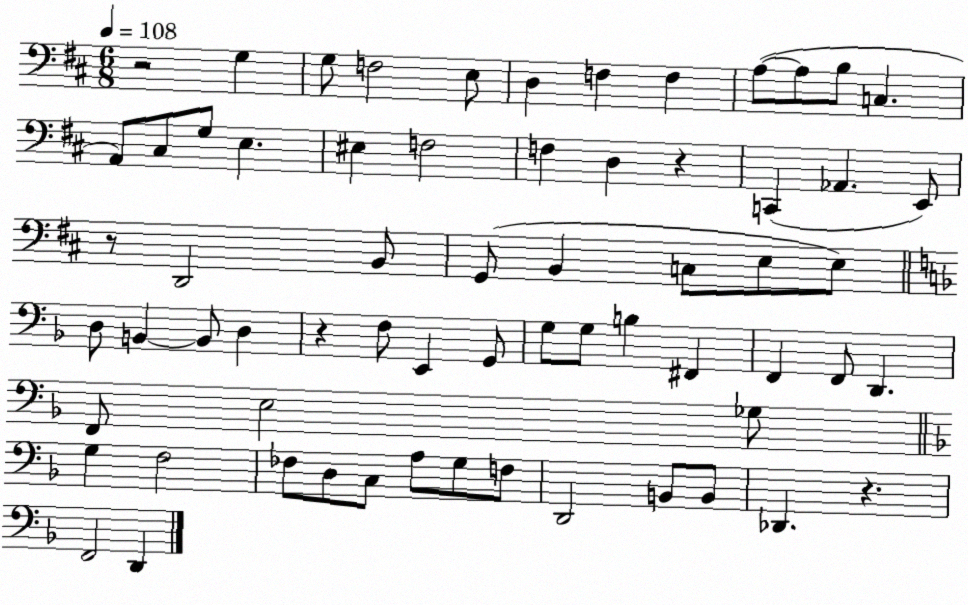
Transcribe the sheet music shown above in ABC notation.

X:1
T:
M:6/8
L:1/8
Q:1/4=108
K:D clef=bass
z4 G,2 | G, =F,4 E, | D,2 =F,2 =F,2 | (A,- A, B, =C,3 |
A,,) C, G, E,3 | ^E,2 =F,4 | =F,2 D,2 z2 | (=C,,2 _A,,3 E,,) |
z D,,4 B,, | (G,, B,,2 =C, E, E,) ||
K:F clef=bass
D, =B,,2- =B,, D,2 | z2 F, E,,2 G,, | G, G, =B,2 ^F,,2 | F,,2 F,, D,,3 |
F,, E,4 _G, ||
K:F clef=bass
G,2 F,4 | _F, D, C, A, G, =F, | D,,4 =B,, =B,, | _D,,3 z3 |
F,,4 D,,2 |]